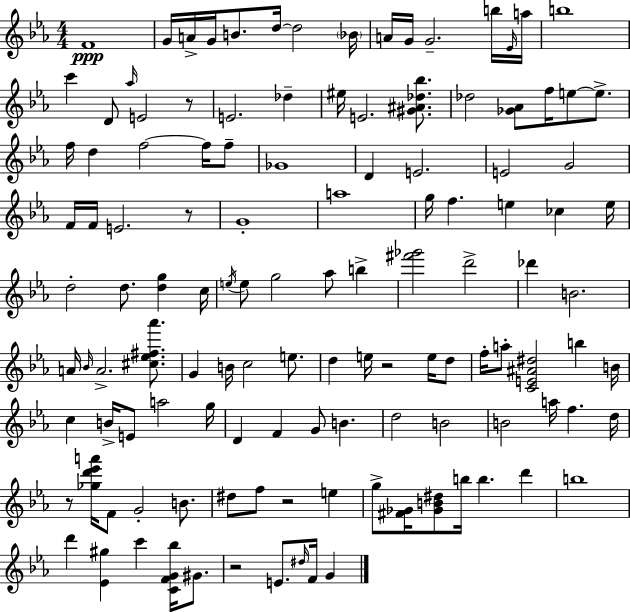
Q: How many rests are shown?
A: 6